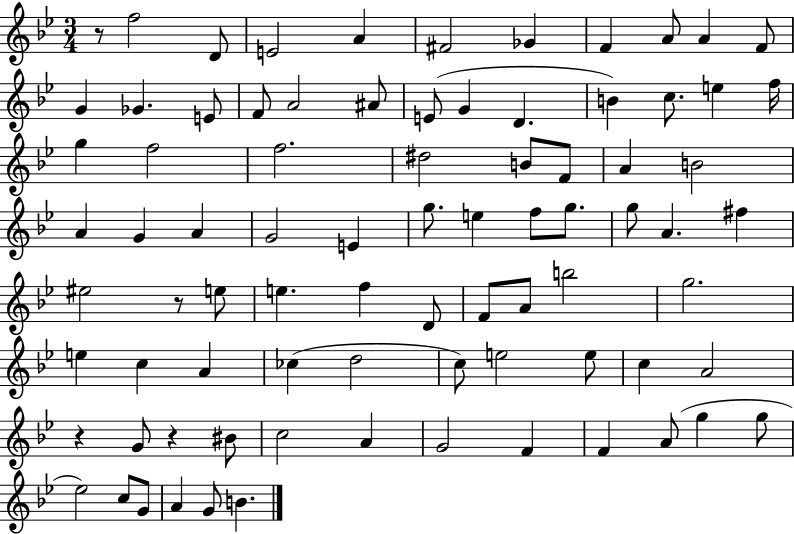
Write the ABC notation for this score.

X:1
T:
M:3/4
L:1/8
K:Bb
z f4 D | =E4 A2 | ^F4 _G2 | F2 A A2 F |
G2 _G3 =E | F A4 ^A | (=E G2 D3 | =B2) c3/2 =e2 f/2 |
g2 f4 | f6 | ^d4 =B F | A2 =B4 |
A2 G2 A2 | G4 =E2 | g3/2 =e2 f g3/2 | g A3 ^f2 |
^e4 z =e | =e3 f2 D | F A =b4 | g6 |
=e2 c2 A2 | (_c2 d4 | c) =e4 =e | c2 A4 |
z2 G z2 ^B | c4 A2 | G4 F2 | F2 (A g2 g |
e4) c G | A2 G =B3 |]